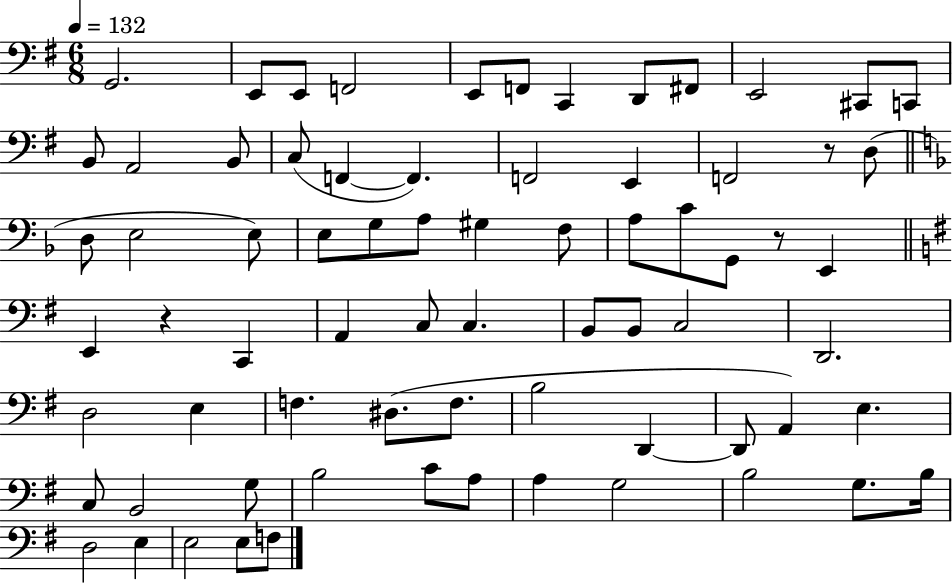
{
  \clef bass
  \numericTimeSignature
  \time 6/8
  \key g \major
  \tempo 4 = 132
  g,2. | e,8 e,8 f,2 | e,8 f,8 c,4 d,8 fis,8 | e,2 cis,8 c,8 | \break b,8 a,2 b,8 | c8( f,4~ f,4.) | f,2 e,4 | f,2 r8 d8( | \break \bar "||" \break \key d \minor d8 e2 e8) | e8 g8 a8 gis4 f8 | a8 c'8 g,8 r8 e,4 | \bar "||" \break \key g \major e,4 r4 c,4 | a,4 c8 c4. | b,8 b,8 c2 | d,2. | \break d2 e4 | f4. dis8.( f8. | b2 d,4~ | d,8 a,4) e4. | \break c8 b,2 g8 | b2 c'8 a8 | a4 g2 | b2 g8. b16 | \break d2 e4 | e2 e8 f8 | \bar "|."
}